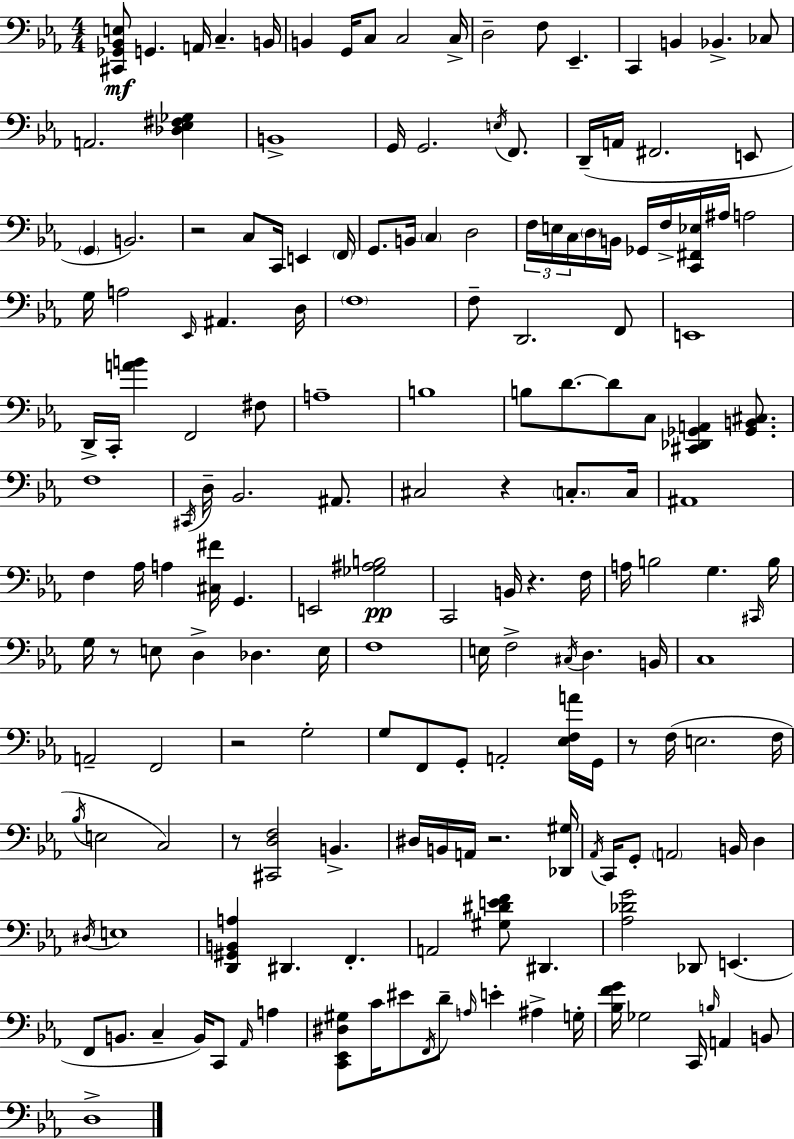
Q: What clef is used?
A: bass